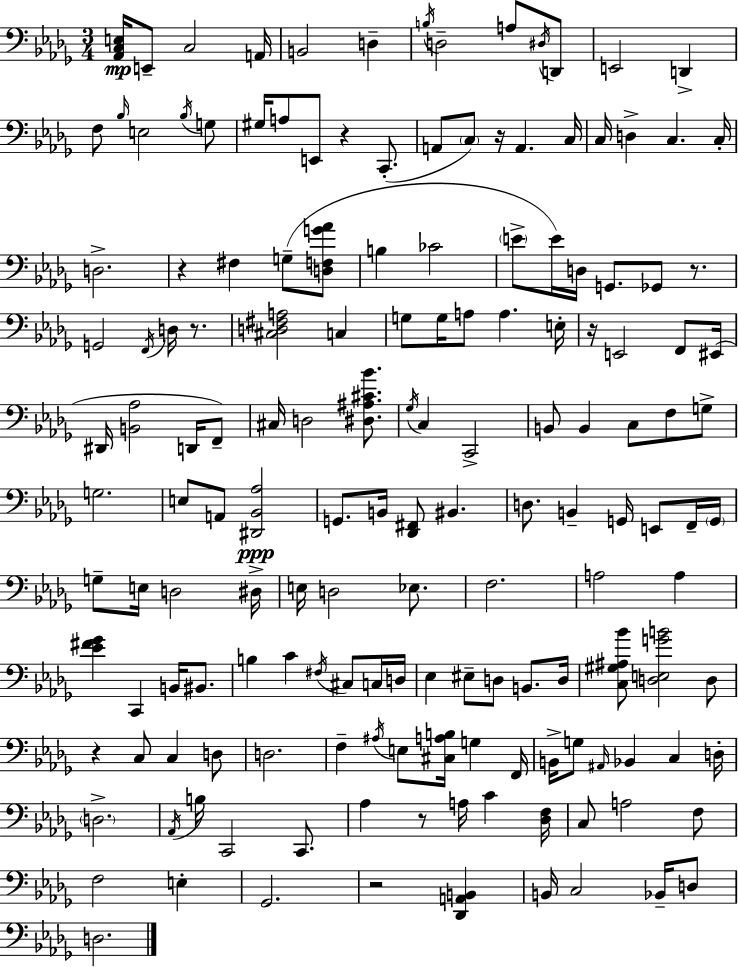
X:1
T:
M:3/4
L:1/8
K:Bbm clef=bass
!mp![A,,C,=E,]/2 !tenuto!=E,, C,4 =A,,/2 | =B,,4 !tenuto!=D,2 | {/=B,/2} !tenuto!=D,4 =A, {/^D,/2} =D,, | =E,,4 !accent!=D,,2 |
F, {B,/2} =E,4 {/B,/2} =G, | ^G,/2 =A, =E,, z2 (.C,,3/2 | =A,, C,) z/2 =A,,3 C,/2 | C,/2 !accent!=D,2 C,3 .C,/2 |
!accent!=D,6 | z2 ^F,2 (!tenuto!=G, [=D,=F,=GA] | =B,2 _C4 | !accent!=E =E/2) =D,/2 =G,,3/2 _G,, z3/2 |
=G,,4 {/F,,/2} =D,/2 z3/2 | [^C,=D,^F,=A,]4 =C,2 | =G, =G,/2 =A, =A,3 .=E,/2 | z/2 =E,,4 F,, (^E,,/2 |
^D,,/2 [=B,,A,]4 =D,,/2 !tenuto!F,,) | ^C,/2 =D,4 [^D,^A,^CB]3/2 | {/G,/2} C,2 !accent!C,,4 | =B,, =B,,2 C, F, !accent!=G, |
=G,6 | =E, =A,, !ppp![^D,,B,,_A,]4 | =G,,3/2 =B,,/2 [D,,^F,,] ^B,,3 | =D,3/2 !tenuto!=B,,2 =G,,/2 =E,, !tenuto!F,,/2 =G,,/2 |
!tenuto!=G, =E,/2 =D,4 !accent!^D,/2 | =E,/2 =D,4 _E,3/2 | F,6 | =A,4 =A,2 |
[E^FG]2 C,,2 =B,,/2 ^B,,3/2 | =B,2 C2 {/^F,/2} ^C, =C,/2 =D,/2 | E,2 !tenuto!^E, =D, =B,,3/2 =D,/2 | [C,^G,^A,B] [=D,=E,=G=B]4 =D, |
z2 C, C,2 =D, | =D,6 | !tenuto!F,2 {/^A,/2} =E, [^C,=A,=B,]/2 =G,2 F,,/2 | !accent!=B,,/2 =G, {^A,,/2} _B,,2 C,2 .=D,/2 |
!accent!=D,6 | {/A,,/2} =B,/2 C,,4 C,,3/2 | A,2 z =A,/2 C2 [D,F,]/2 | C, =A,4 F, |
F,4 .=E,2 | G,,6 | z4 [D,,=A,,=B,,]2 | =B,,/2 C,4 !tenuto!_B,,/2 =D, |
=D,6 |]